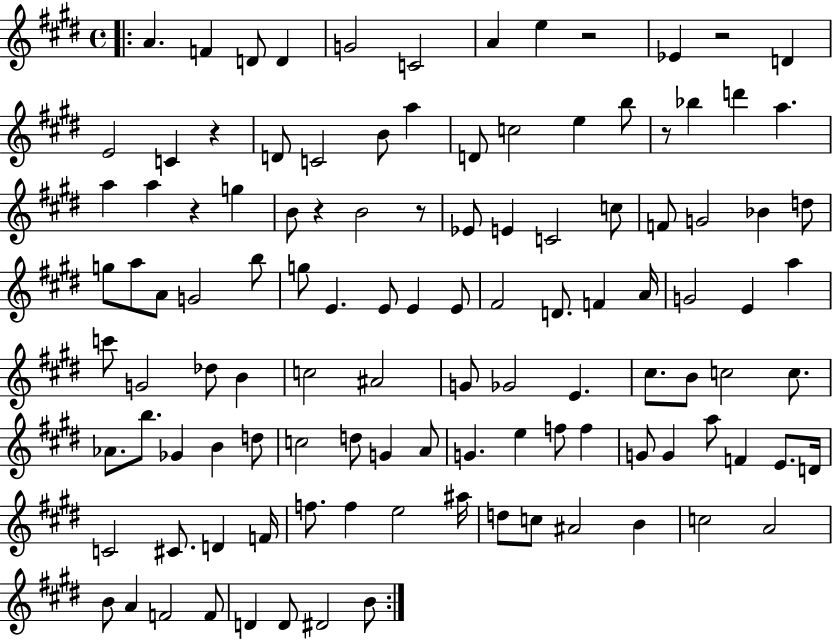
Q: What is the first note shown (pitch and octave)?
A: A4